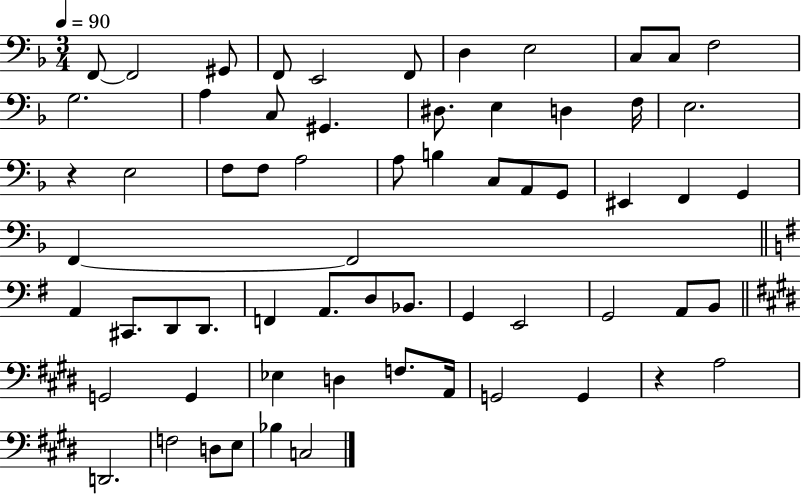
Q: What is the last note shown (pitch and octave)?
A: C3